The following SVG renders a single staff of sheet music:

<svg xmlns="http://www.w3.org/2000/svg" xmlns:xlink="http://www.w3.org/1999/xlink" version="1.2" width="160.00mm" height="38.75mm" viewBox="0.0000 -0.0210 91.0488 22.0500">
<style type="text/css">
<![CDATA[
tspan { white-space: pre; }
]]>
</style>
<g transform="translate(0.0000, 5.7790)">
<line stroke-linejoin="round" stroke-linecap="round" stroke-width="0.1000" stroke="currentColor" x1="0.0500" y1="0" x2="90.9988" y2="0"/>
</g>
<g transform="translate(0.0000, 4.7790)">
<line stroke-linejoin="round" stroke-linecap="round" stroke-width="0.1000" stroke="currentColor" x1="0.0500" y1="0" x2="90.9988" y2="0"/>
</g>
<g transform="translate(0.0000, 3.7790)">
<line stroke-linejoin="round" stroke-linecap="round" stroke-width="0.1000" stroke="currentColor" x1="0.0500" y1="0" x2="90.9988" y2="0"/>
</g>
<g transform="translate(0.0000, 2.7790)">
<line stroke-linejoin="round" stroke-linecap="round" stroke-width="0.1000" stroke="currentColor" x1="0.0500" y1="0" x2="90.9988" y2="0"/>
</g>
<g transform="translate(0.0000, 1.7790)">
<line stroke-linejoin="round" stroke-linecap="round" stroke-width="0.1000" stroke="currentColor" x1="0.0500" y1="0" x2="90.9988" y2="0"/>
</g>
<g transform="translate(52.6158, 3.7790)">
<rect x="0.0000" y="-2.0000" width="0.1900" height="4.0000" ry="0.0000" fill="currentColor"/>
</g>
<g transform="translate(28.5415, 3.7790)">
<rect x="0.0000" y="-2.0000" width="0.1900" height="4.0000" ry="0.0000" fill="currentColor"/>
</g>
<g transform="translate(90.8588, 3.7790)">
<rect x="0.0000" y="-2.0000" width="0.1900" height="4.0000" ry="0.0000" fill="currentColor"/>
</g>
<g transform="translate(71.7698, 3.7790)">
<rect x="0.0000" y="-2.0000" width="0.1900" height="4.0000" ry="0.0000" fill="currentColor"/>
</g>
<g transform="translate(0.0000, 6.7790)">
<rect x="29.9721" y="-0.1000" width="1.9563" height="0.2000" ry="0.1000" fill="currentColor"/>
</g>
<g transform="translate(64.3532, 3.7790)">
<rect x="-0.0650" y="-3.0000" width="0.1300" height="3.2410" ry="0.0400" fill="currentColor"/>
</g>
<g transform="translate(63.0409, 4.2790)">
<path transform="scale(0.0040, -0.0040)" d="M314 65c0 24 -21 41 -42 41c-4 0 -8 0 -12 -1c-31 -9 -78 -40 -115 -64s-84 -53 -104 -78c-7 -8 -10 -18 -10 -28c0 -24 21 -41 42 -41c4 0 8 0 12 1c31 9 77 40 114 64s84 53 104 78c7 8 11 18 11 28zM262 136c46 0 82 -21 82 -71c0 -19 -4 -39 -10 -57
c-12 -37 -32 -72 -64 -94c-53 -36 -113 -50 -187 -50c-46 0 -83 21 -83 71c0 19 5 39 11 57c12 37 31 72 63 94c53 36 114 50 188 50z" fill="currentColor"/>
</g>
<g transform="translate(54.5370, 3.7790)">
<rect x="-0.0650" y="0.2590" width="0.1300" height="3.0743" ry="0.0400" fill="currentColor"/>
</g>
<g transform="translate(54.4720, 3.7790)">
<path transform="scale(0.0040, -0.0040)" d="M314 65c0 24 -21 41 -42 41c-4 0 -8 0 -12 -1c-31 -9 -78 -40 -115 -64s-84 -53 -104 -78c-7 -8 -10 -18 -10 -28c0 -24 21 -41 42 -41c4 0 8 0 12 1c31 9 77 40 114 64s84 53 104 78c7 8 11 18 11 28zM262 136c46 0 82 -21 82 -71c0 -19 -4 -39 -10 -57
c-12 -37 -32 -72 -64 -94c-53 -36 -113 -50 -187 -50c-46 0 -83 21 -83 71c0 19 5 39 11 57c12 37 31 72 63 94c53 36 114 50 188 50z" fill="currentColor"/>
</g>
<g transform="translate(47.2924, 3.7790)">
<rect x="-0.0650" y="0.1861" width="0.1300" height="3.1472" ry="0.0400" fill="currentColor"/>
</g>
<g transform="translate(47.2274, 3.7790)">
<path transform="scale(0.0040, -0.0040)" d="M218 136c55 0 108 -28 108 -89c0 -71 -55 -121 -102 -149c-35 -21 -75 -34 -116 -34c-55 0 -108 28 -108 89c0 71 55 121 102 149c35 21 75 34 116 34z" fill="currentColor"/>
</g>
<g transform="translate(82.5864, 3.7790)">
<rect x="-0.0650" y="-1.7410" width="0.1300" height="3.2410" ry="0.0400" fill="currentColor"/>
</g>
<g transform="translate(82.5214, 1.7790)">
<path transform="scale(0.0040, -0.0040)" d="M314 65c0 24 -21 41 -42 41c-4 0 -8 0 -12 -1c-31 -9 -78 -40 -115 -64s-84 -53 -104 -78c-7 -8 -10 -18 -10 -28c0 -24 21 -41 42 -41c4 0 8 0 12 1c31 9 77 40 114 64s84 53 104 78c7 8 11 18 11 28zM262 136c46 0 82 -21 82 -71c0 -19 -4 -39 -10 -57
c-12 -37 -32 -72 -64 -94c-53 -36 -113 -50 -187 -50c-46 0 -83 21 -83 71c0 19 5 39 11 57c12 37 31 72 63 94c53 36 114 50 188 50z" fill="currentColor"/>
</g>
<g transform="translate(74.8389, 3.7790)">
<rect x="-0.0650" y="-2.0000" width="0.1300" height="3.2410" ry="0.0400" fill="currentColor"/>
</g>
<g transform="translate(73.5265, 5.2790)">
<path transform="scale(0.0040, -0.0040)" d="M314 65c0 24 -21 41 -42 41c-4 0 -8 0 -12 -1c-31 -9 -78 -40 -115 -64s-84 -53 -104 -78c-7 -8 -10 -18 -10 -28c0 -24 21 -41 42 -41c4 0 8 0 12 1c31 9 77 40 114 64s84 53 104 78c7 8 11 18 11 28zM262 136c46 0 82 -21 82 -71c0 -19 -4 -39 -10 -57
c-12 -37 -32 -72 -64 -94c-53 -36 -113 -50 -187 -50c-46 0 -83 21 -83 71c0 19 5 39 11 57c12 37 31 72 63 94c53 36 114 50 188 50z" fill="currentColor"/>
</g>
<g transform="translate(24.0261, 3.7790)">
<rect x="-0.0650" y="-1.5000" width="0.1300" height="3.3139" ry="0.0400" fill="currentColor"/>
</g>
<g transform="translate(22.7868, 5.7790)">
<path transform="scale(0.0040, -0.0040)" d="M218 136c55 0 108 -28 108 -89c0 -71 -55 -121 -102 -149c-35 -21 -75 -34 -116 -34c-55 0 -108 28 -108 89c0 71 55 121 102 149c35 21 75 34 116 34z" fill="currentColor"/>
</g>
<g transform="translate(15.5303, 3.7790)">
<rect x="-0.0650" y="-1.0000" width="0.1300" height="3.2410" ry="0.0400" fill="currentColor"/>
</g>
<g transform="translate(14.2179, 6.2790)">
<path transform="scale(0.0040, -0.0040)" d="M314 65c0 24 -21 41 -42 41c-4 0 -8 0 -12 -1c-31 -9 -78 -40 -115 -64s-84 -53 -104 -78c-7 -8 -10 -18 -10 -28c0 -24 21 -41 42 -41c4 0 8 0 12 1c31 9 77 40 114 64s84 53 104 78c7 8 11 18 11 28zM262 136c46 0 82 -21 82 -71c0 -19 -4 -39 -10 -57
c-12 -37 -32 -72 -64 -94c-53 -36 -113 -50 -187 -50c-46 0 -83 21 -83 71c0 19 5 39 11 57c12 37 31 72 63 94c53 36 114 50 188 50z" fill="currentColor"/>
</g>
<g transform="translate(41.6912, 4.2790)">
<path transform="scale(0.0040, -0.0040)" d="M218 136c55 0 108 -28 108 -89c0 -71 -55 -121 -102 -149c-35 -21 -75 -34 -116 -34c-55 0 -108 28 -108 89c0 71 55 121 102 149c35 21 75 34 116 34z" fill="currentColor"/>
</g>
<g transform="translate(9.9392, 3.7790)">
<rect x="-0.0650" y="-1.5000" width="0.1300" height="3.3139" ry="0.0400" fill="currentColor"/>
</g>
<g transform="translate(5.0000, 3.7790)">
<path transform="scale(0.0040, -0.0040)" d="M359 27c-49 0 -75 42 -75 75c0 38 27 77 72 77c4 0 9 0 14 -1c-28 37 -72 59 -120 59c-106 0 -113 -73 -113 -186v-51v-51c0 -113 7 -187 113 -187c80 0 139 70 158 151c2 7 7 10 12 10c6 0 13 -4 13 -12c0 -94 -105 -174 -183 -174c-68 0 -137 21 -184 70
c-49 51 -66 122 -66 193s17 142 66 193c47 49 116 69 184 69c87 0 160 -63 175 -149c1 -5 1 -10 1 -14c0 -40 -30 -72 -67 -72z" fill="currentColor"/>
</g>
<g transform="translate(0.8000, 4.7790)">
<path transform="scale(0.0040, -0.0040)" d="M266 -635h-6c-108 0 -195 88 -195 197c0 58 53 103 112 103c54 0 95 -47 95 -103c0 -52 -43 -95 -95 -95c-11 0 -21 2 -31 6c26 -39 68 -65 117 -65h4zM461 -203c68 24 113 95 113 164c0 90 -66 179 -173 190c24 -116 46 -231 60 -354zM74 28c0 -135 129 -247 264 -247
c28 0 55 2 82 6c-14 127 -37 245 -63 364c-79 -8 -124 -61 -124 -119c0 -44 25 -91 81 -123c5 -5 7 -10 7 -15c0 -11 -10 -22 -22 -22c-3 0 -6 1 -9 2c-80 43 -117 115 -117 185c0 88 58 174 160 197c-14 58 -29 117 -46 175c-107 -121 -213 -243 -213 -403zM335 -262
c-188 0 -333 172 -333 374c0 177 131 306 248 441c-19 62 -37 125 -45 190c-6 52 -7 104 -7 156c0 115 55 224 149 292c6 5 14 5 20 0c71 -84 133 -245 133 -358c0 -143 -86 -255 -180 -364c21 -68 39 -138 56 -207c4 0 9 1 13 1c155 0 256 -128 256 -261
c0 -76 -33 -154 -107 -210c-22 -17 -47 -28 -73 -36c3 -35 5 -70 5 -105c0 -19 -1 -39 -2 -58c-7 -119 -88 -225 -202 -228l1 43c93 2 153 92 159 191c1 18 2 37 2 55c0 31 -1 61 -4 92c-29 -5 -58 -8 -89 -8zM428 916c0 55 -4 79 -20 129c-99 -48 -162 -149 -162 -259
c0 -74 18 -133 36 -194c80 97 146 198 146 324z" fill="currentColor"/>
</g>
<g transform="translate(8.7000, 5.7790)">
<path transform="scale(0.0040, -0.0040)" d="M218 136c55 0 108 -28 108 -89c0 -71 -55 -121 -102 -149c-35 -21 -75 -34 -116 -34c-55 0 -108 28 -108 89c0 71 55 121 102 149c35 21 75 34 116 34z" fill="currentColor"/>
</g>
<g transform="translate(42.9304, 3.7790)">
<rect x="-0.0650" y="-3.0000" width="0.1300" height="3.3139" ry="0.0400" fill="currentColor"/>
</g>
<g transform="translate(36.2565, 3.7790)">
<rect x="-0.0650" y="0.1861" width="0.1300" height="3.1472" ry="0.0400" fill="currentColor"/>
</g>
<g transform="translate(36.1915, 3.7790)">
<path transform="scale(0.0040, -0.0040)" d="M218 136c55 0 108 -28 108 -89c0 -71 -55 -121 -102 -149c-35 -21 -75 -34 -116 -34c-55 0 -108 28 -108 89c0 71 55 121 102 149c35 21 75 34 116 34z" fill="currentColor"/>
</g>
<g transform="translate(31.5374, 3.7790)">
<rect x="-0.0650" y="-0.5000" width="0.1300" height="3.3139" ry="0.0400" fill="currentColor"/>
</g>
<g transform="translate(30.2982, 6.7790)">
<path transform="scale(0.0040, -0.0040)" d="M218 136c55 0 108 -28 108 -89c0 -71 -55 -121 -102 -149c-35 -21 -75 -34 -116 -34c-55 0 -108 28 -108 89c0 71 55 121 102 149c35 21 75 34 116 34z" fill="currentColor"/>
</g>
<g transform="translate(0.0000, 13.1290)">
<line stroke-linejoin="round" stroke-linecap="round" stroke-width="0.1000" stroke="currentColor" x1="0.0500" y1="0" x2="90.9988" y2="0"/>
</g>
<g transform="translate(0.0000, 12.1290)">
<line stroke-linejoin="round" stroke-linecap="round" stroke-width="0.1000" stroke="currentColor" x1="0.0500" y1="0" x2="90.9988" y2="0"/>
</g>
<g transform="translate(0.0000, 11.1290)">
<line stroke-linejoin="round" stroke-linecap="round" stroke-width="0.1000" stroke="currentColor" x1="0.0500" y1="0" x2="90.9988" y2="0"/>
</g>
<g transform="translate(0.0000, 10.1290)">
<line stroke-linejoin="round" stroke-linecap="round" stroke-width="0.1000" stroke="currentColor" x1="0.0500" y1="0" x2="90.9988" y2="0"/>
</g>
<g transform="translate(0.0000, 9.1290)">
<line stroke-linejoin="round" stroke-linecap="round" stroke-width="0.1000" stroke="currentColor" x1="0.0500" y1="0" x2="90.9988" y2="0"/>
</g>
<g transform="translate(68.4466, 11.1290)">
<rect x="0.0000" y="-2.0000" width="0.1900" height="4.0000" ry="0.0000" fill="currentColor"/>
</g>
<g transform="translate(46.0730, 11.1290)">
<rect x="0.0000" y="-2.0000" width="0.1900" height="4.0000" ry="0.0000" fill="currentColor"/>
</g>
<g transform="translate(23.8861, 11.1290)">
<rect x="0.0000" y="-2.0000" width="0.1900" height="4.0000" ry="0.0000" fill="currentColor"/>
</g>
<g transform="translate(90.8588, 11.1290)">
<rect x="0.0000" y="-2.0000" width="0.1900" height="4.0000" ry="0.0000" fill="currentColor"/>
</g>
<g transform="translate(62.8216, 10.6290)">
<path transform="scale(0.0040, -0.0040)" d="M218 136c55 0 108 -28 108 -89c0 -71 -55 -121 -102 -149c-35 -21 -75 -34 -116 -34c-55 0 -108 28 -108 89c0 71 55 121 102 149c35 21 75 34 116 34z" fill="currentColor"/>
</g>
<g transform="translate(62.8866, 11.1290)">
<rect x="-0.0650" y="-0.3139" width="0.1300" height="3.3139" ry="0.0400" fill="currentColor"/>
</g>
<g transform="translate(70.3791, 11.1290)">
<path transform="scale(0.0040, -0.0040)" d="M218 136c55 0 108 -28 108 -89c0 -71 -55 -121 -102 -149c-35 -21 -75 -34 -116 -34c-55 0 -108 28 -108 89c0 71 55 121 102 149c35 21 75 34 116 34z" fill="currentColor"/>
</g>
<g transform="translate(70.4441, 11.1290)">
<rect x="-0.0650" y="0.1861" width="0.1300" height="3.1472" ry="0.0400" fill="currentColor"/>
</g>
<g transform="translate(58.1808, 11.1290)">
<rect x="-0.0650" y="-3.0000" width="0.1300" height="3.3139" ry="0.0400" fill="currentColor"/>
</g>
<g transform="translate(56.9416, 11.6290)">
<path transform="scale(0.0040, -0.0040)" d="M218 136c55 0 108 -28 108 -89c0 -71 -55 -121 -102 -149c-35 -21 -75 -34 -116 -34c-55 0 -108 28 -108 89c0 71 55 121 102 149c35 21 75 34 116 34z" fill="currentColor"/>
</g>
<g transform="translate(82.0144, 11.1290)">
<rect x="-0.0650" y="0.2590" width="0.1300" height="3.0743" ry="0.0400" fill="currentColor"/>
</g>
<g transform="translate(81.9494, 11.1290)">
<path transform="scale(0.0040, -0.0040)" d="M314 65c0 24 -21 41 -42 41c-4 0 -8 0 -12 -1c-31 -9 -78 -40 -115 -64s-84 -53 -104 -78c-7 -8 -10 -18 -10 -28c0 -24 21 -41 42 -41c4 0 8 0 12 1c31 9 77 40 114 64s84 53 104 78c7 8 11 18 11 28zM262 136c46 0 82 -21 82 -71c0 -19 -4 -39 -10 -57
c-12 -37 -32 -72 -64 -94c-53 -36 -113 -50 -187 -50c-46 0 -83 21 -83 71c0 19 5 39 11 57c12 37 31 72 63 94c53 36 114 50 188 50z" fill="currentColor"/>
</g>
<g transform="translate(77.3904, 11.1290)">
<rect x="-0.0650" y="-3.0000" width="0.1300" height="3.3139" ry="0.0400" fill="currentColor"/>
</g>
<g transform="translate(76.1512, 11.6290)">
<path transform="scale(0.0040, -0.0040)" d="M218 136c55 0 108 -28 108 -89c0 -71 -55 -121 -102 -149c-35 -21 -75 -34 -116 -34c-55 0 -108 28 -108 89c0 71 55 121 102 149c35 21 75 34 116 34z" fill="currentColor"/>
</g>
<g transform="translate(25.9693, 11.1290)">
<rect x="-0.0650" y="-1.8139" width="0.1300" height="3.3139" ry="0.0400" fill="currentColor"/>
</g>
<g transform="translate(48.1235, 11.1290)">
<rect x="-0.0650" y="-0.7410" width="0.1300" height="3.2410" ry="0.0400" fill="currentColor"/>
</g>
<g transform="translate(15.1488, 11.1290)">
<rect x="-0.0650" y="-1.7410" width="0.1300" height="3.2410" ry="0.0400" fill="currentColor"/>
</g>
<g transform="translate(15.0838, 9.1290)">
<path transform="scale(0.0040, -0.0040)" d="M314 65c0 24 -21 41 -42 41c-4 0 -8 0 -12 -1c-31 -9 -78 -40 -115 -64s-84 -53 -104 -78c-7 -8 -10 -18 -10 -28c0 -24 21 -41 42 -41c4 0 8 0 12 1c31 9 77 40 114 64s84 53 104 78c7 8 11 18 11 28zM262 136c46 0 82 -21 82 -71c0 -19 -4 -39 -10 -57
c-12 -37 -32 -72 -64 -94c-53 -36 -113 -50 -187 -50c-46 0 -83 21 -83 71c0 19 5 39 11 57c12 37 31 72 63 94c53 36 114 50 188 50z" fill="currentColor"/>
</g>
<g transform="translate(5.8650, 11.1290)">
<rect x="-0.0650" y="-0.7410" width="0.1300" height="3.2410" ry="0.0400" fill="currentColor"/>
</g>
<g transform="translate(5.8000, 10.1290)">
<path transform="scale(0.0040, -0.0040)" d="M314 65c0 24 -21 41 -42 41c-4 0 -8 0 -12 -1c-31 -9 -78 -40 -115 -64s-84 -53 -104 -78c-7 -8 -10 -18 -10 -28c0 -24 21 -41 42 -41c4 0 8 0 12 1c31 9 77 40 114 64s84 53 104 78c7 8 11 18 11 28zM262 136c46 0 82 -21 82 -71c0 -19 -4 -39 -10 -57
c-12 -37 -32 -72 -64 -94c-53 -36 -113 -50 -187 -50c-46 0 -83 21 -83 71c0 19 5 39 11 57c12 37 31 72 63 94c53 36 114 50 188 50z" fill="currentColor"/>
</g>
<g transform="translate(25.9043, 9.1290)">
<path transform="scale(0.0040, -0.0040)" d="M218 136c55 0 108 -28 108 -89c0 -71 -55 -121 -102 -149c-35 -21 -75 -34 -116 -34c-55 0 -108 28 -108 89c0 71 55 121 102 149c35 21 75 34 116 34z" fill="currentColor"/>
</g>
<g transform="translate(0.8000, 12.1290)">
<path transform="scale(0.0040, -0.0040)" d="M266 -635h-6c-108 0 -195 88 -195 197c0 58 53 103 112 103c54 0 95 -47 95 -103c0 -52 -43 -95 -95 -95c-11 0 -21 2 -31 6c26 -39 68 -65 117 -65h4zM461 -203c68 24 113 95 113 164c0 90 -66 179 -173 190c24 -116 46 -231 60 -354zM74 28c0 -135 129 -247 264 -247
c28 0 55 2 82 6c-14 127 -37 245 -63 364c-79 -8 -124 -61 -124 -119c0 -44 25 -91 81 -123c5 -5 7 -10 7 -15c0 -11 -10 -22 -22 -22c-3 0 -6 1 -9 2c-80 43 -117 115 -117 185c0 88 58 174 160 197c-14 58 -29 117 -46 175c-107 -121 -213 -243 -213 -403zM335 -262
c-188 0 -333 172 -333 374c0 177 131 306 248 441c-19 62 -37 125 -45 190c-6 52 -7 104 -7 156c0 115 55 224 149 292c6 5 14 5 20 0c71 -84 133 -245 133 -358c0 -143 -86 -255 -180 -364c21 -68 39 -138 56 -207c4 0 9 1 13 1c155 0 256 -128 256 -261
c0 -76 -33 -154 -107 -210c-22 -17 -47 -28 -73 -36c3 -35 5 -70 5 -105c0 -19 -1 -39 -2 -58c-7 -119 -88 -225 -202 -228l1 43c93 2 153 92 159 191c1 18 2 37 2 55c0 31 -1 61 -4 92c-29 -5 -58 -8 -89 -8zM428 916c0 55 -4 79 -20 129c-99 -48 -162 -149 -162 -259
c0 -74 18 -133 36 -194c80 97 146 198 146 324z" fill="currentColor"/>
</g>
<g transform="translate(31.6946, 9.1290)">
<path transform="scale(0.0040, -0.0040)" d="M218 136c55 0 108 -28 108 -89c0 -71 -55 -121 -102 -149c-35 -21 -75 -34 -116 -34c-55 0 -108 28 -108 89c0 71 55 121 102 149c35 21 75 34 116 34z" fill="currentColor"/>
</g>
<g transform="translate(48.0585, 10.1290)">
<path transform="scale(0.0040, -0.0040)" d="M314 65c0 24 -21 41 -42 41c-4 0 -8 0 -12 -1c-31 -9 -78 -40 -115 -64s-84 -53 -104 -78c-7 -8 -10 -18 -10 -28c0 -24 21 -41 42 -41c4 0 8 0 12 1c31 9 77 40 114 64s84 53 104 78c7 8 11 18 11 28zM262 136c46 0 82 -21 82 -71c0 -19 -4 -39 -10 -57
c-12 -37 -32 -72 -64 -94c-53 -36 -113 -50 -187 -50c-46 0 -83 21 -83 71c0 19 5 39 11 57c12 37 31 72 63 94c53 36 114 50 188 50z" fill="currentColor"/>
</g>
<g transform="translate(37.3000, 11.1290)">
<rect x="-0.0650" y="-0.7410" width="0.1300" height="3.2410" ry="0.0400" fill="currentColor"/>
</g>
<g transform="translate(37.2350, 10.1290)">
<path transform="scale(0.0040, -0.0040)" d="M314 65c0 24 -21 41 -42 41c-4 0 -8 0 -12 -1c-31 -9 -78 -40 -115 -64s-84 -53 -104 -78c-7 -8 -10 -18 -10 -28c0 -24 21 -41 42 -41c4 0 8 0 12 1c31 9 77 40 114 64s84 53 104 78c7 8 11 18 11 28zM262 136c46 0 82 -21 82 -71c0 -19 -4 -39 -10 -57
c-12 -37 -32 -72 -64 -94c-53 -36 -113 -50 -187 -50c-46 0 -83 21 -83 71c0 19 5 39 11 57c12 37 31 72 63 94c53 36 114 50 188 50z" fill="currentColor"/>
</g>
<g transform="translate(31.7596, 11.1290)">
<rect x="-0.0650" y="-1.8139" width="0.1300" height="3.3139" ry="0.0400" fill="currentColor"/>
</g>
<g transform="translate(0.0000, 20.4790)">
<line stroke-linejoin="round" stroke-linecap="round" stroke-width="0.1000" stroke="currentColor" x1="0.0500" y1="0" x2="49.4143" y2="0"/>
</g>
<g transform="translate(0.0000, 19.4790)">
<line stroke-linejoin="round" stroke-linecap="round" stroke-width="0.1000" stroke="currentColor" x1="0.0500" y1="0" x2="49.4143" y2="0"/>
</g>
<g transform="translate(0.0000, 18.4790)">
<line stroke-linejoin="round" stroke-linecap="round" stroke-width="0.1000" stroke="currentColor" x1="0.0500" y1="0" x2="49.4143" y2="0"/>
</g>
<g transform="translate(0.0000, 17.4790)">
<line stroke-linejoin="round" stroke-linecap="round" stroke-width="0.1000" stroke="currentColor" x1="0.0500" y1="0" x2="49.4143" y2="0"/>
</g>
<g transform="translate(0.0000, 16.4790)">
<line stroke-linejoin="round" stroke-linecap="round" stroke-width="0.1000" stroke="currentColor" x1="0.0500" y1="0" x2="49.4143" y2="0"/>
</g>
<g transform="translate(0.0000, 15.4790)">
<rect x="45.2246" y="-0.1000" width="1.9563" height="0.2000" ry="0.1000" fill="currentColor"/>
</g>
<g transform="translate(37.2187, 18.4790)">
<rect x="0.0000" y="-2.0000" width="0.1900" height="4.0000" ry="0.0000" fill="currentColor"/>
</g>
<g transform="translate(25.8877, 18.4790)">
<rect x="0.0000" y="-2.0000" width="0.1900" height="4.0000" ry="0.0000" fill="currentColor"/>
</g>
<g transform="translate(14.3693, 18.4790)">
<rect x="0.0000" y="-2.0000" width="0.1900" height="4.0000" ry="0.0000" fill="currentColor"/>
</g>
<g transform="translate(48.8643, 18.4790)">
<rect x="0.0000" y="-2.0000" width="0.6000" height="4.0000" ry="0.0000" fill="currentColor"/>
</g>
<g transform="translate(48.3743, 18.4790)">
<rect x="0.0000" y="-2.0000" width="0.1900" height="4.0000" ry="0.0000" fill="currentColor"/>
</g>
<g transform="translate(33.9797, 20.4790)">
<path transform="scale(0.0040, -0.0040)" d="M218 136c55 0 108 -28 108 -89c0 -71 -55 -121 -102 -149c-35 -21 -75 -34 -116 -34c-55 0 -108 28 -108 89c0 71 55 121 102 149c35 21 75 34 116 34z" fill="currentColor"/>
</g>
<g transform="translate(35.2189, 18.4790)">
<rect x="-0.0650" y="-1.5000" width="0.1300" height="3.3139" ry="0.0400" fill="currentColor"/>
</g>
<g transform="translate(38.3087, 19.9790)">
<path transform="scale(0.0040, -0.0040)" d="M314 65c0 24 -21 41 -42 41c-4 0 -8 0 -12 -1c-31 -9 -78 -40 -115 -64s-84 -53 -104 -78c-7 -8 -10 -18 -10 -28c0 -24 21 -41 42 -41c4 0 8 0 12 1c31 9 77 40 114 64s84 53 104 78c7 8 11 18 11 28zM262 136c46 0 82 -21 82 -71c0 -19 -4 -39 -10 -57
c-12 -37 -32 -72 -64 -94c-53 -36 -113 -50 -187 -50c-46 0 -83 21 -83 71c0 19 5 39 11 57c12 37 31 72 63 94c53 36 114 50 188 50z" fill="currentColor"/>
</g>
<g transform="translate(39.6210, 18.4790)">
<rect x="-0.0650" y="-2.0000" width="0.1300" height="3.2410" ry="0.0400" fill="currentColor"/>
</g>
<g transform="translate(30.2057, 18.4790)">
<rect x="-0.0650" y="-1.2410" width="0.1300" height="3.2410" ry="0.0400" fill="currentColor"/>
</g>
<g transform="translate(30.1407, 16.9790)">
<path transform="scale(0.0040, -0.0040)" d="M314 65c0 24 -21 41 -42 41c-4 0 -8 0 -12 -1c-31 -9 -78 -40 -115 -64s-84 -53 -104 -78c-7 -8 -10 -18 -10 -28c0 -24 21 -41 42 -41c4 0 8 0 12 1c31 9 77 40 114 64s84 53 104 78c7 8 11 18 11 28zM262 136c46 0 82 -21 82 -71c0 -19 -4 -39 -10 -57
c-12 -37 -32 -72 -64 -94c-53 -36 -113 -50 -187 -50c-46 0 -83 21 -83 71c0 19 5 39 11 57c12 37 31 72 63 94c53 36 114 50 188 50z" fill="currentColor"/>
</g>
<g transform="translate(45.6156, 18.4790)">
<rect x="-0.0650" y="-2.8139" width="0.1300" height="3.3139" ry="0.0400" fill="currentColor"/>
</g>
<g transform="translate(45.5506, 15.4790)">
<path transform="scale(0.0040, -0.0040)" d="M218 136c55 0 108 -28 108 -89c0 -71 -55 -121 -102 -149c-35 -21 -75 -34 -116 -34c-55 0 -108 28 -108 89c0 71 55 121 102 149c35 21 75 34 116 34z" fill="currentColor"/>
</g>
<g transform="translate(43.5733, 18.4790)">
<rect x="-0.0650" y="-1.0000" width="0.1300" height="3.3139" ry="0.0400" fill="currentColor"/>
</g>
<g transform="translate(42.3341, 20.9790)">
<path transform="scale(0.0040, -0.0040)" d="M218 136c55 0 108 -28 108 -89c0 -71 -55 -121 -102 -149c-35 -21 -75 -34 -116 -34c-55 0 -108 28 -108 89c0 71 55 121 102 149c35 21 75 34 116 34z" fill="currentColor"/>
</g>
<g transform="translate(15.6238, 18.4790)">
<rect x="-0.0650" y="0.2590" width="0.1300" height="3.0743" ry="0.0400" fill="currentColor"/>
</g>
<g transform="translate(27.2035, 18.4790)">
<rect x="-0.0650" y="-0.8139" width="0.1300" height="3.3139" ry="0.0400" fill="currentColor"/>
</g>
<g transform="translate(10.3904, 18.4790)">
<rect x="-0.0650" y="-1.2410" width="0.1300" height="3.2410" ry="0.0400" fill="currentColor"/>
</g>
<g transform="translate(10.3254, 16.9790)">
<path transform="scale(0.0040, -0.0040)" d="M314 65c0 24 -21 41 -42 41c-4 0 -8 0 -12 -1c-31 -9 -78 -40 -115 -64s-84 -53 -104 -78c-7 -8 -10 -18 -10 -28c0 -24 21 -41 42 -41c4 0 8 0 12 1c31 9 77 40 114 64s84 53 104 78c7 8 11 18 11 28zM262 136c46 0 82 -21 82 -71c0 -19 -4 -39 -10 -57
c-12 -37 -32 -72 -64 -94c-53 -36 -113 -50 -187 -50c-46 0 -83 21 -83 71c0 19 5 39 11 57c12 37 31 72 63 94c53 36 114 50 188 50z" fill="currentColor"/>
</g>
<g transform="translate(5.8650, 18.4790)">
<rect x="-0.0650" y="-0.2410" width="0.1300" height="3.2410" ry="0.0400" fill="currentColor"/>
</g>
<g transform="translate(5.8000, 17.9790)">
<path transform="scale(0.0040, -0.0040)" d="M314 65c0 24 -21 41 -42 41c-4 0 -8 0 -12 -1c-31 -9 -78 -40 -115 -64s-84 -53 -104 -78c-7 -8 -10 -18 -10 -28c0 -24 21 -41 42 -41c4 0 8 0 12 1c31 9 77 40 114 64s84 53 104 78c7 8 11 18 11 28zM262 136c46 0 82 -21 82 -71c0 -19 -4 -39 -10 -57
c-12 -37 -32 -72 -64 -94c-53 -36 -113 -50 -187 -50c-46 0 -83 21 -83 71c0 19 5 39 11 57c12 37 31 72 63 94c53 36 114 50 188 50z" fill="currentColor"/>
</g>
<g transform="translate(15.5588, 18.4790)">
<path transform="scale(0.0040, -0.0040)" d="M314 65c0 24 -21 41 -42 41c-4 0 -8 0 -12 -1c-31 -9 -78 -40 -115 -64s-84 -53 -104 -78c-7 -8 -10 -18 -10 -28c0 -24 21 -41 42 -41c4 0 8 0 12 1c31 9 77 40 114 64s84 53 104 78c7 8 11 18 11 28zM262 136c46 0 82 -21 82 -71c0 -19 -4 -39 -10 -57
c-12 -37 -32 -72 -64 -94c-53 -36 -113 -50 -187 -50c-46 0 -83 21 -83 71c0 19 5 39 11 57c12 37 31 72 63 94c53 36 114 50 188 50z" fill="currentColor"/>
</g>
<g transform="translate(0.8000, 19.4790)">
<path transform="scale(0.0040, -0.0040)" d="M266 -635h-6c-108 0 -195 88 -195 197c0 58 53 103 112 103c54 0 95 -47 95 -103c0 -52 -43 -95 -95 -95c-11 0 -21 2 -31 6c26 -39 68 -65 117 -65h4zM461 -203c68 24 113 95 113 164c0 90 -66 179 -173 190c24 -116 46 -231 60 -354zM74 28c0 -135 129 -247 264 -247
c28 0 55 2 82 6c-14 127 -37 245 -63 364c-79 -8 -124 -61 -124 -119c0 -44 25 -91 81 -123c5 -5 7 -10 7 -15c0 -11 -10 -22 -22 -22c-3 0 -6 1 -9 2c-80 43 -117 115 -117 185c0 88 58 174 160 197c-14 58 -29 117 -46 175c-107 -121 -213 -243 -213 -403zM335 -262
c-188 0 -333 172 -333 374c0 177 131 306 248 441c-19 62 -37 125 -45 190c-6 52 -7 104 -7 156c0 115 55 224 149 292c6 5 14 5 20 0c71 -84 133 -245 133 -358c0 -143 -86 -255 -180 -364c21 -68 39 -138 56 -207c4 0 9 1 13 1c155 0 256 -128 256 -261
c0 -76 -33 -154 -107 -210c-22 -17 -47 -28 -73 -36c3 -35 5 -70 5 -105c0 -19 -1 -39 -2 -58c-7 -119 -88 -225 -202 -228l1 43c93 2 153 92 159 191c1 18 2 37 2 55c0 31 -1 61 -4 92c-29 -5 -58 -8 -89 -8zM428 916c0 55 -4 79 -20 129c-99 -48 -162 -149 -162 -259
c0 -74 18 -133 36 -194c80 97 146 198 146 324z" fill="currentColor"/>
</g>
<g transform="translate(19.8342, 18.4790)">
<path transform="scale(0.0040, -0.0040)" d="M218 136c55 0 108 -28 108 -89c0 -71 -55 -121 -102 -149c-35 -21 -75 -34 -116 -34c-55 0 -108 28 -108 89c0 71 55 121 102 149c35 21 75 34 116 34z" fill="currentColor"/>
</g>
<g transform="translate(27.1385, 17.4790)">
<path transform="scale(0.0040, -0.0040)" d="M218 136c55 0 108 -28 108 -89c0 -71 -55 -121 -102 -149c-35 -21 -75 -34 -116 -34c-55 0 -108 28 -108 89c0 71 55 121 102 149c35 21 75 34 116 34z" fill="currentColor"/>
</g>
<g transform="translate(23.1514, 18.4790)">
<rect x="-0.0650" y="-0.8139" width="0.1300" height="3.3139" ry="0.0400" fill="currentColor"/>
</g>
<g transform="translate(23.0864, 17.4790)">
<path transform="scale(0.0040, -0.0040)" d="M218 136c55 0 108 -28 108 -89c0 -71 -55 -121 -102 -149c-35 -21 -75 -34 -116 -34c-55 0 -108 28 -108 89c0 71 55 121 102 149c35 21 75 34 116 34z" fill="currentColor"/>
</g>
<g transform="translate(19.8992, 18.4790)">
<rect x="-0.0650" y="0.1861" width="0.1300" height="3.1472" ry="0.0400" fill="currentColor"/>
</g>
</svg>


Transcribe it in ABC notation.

X:1
T:
M:C
L:1/8
K:C
E2 D4 E2 | C2 B2 A2 B2 | B4 A4 | F4 f4 |
d4 f4 | f2 f2 d4 | d4 A2 c2 | B2 A2 B4 |
c4 e4 | B4 B2 d2 | d2 e4 E2 | F4 D2 a2 |]